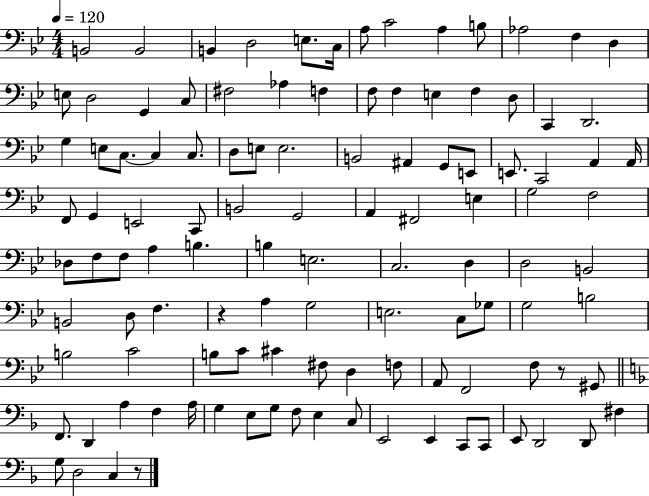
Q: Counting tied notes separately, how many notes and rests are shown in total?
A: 112